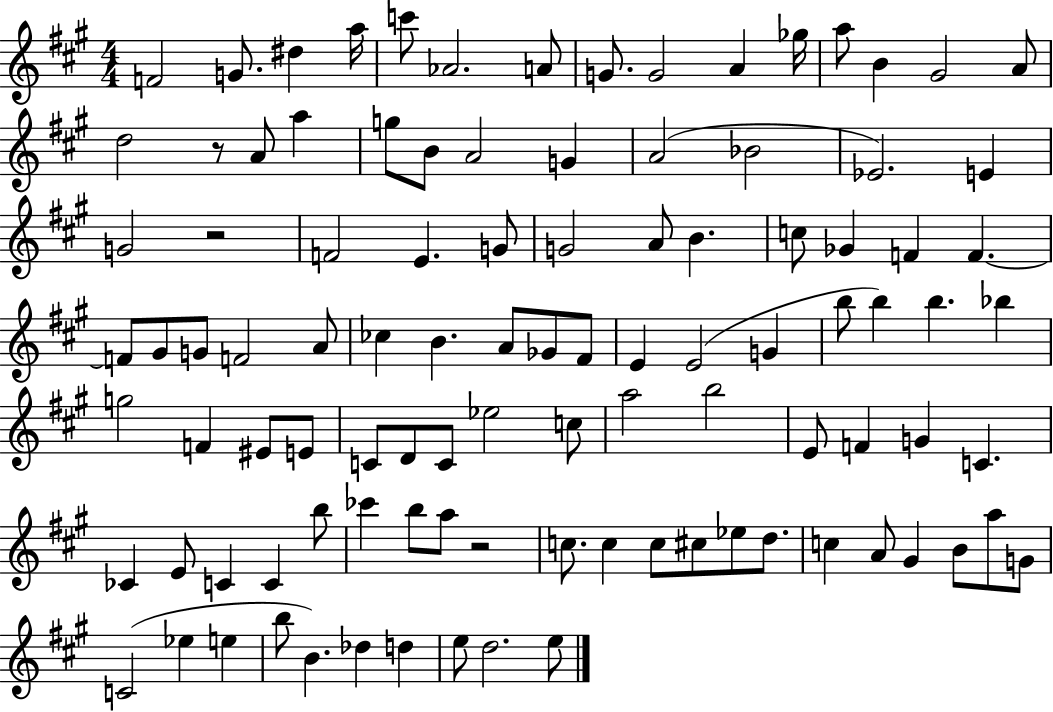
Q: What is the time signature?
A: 4/4